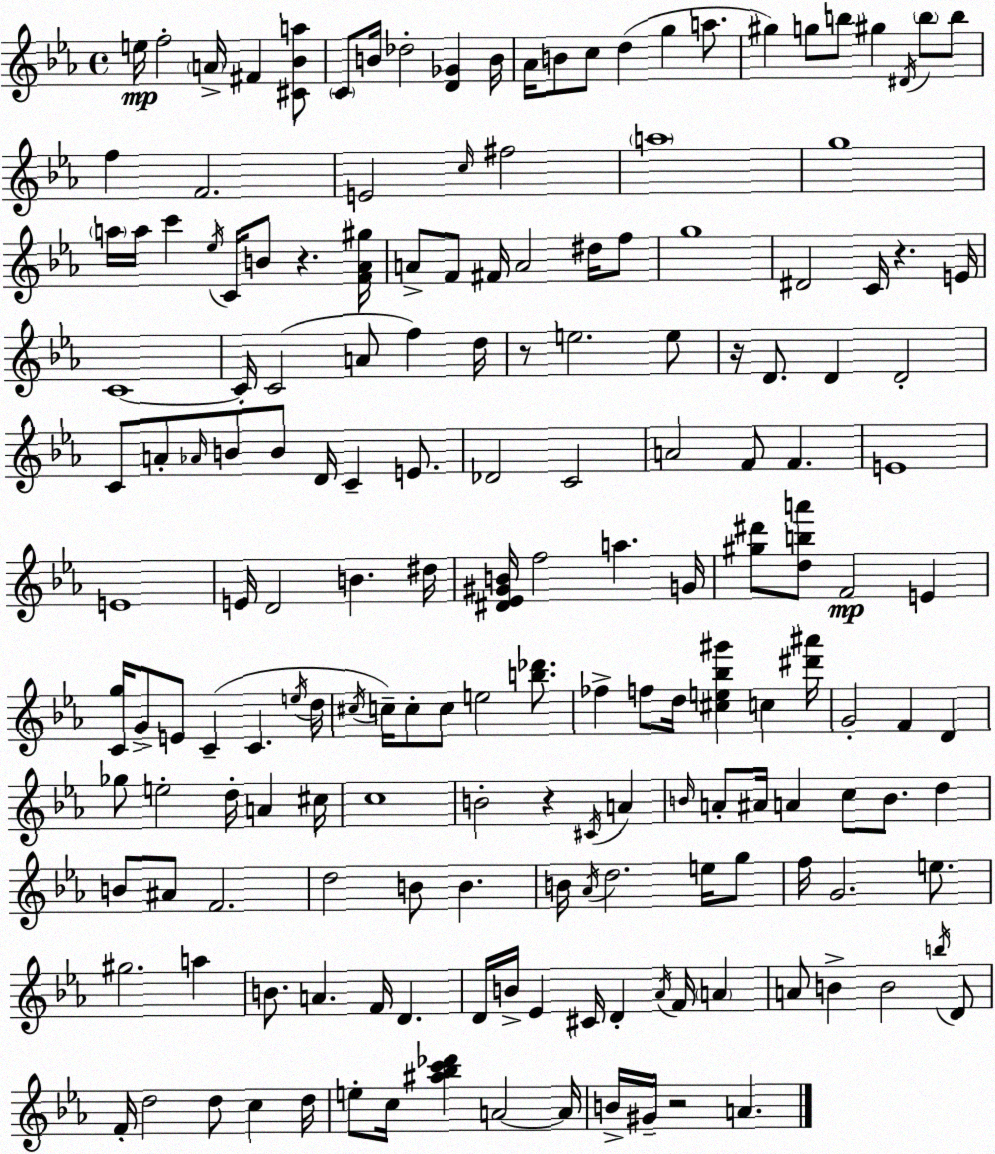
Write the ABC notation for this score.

X:1
T:
M:C
L:1/8
K:Cm
!mp!=e/2 .f4 !accent!=A/2 ^F2 [^CB=a] | C =B/2 ._d4 [=D_G]2 =B/2 | A/2 =B c (d2 g2 =a3/2 | ^g2) =g =b ^g2 {/^D/2} =b =b |
f2 F6 | =E4 {c/2} ^f4 | =a8 | g8 |
=a/2 =a/2 c'2 {/e/2} C/2 =B z3 [F_A^g]/2 | !accent!=A F ^F/2 =A4 ^d/2 =f | g8 | ^D4 C/2 z3 =E/2 |
C8- | .C/2 (C4 =A f2) d/2 | z =e6 =e | z/2 D3/2 D2 .D4 |
C .=A {_A/2} =B =B D/2 !tenuto!C2 =E3/2 | _D4 C4 | =A4 F F3 | =E8 |
=E8 | =E/2 D4 =B3 ^d/2 | [^DE^G=B]/2 f4 =a3 =G/2 | [^g^d'] [=d=b=a'] !mp!F4 =E2 |
[Cg]/2 !accent!G =E (!tenuto!C2 C3 {/=e/2} d/2 | {/^c/2} !tenuto!=c/2) .=c =c =e4 [=b_d']3/2 | !accent!_f2 =f d/2 [^c=eb^g']2 =c2 [^d'^a']/2 | .G4 F2 D2 |
_g .=e4 .d/2 =A2 ^c/2 | c8 | .=B4 z2 {/^C/2} =A2 | {=B/2} .=A ^A/2 =A2 c =B3/2 d2 |
=B ^A F6 | d4 =B =B3 | =B/2 {/A/2} d6 =e/2 g | f/2 G6 =e3/2 |
^g6 =a2 | =B3/2 =A3 F/2 D3 | D/2 !accent!=B/2 E2 ^C/2 .D2 {/A/2} F/2 =A2 | =A !accent!=B2 =B4 {/=b/2} D |
.F/2 d4 d c2 d/2 | .=e c/2 [^abc'_d']2 =A4- =A/2 | !accent!=B/2 !tenuto!^G/2 z4 =A3 |]